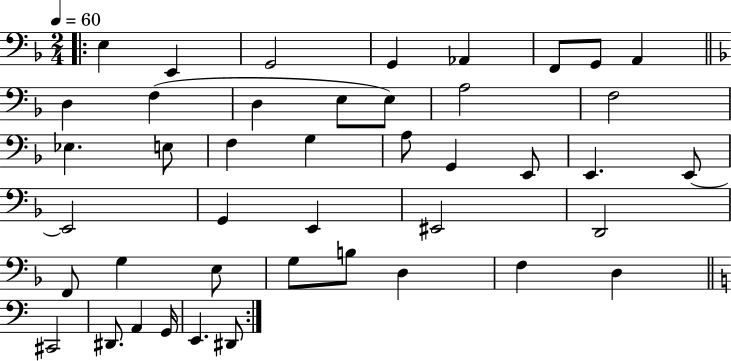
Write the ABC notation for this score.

X:1
T:
M:2/4
L:1/8
Q:1/4=60
K:F clef=bass
|: E,2 E,,2 | G,,4 | G,,2 _A,,2 | F,, G,, A,,2 ||
K:F clef=bass
D,2 (F,2 | D,2 E, E,) | A,4 | F,4 |
_E,3 =E, | F,2 G,2 | A, G,,2 E,, | E,,3 E,,- |
E,,4 | G,,2 E,,2 | ^E,,4 | D,,4 |
F,, G,2 E, | G, =B, D,2 | F,2 D,2 ||
K:C clef=bass
^C,,4 | ^D,,3/2 A,,2 G,,/2 | E,,3 ^D,, :|